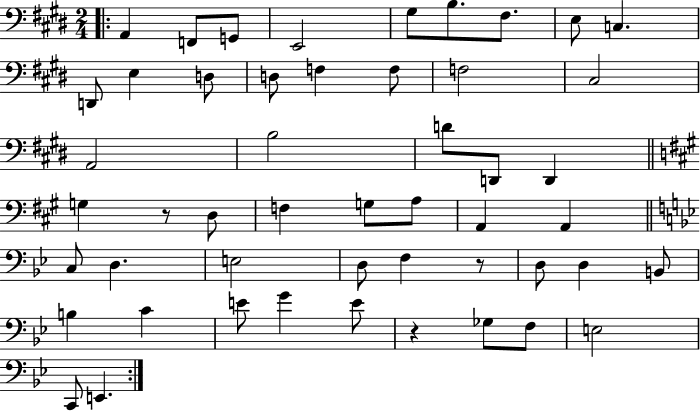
X:1
T:
M:2/4
L:1/8
K:E clef=bass
|: A,,2 =F,, =G,, | E,,4 | G, B,3/2 F,3/2 | E, =C,3 |
=D,, E,2 =D, | =D, =F,2 =F, | =F,4 | C,4 |
A,,4 | B,4 | =D =D,, =D,,2 ||
K:A clef=bass
=G,2 z D, | =F,2 =G, A, | A,,2 A,,2 ||
K:Gm clef=bass
C, D,3 | =E,4 | D, F,2 z | D, D,2 =B,, |
=B,2 C2 | =E G2 =E | z2 _G, F, | =E,4 |
C,, =E,,3 :|